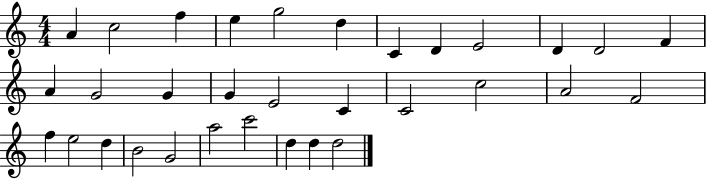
{
  \clef treble
  \numericTimeSignature
  \time 4/4
  \key c \major
  a'4 c''2 f''4 | e''4 g''2 d''4 | c'4 d'4 e'2 | d'4 d'2 f'4 | \break a'4 g'2 g'4 | g'4 e'2 c'4 | c'2 c''2 | a'2 f'2 | \break f''4 e''2 d''4 | b'2 g'2 | a''2 c'''2 | d''4 d''4 d''2 | \break \bar "|."
}